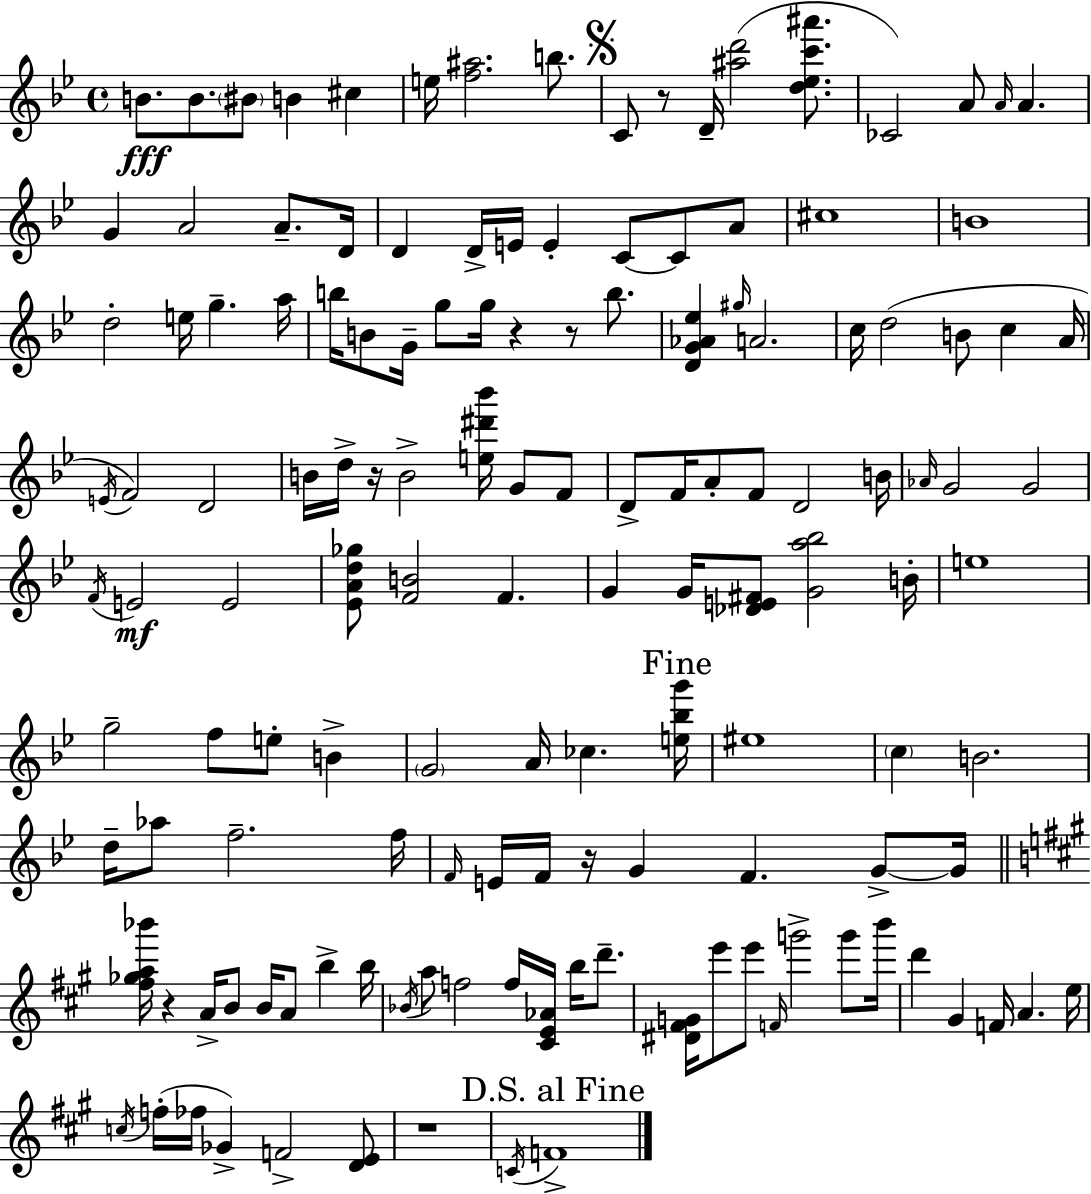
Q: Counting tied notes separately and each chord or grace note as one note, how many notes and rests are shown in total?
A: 140